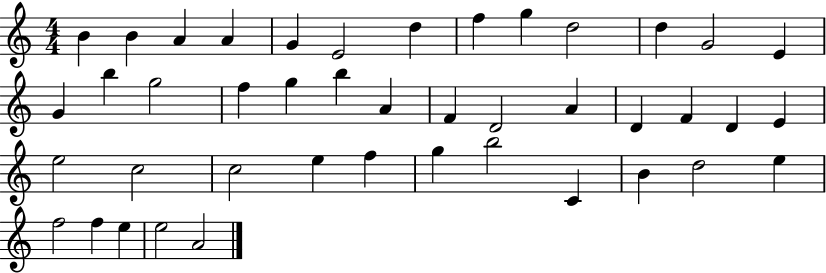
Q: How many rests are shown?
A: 0